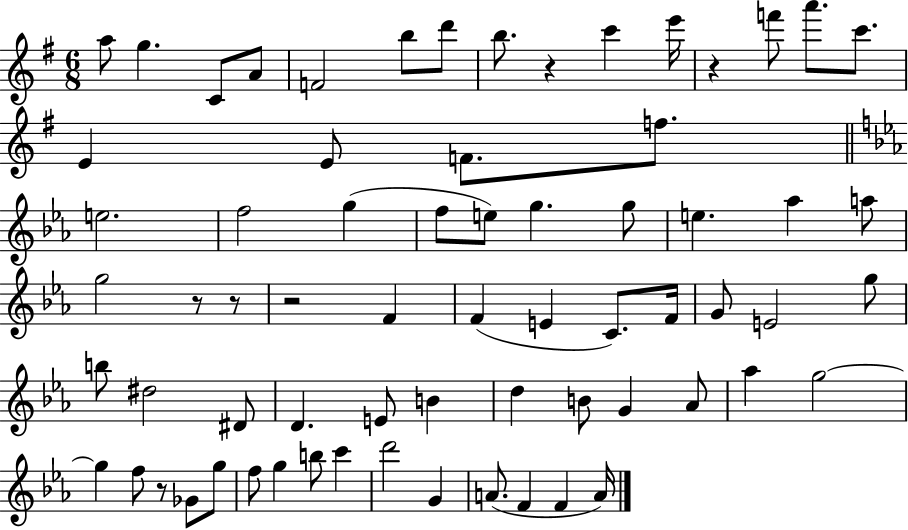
X:1
T:
M:6/8
L:1/8
K:G
a g3 C A | =F4 b d' | b3/2 z2 c'2 e'/2 | z2 =f' a'3/2 c'3/2 |
E2 E =F3/2 =f3/2 ||
K:Cm
=e6 | f4 (g2 | f =e) g3 g | =e3 a2 =a |
g4 z z | z4 F2 | (F2 =E2 C3/2) F/2 | G =E4 g |
=b ^d4 ^D | D3 =E =B2 | d2 =B G2 A | a2 g4- |
g2 f z _G =g | f g2 =b c'2 | d'4 G2 | (=A3/2 F2 F2 =A/2) |]